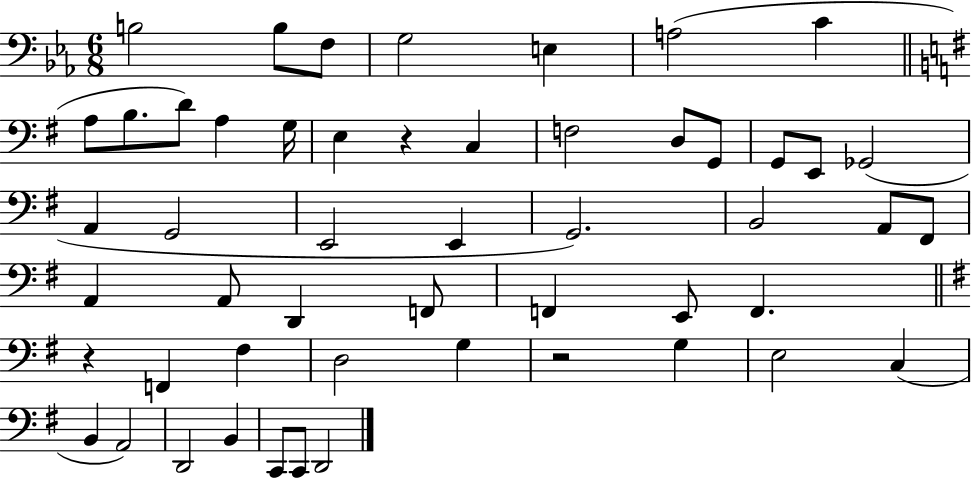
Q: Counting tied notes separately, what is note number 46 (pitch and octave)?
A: B2